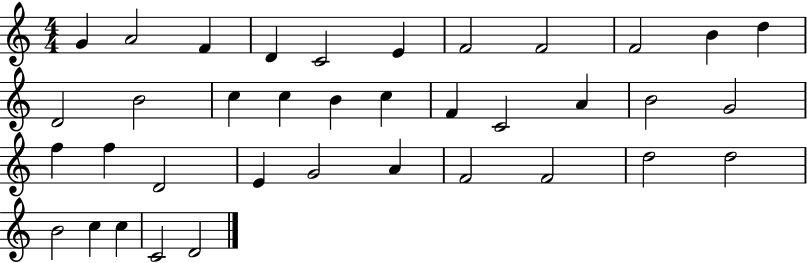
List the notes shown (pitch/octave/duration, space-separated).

G4/q A4/h F4/q D4/q C4/h E4/q F4/h F4/h F4/h B4/q D5/q D4/h B4/h C5/q C5/q B4/q C5/q F4/q C4/h A4/q B4/h G4/h F5/q F5/q D4/h E4/q G4/h A4/q F4/h F4/h D5/h D5/h B4/h C5/q C5/q C4/h D4/h